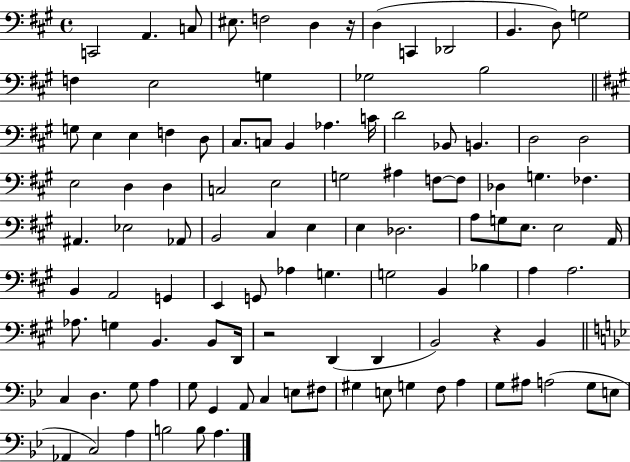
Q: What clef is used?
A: bass